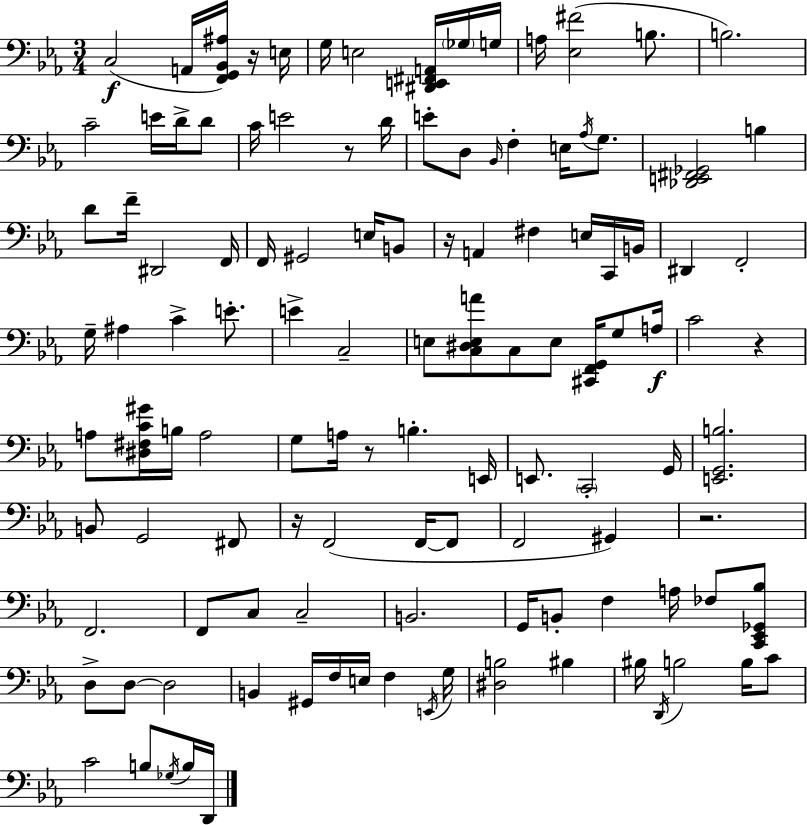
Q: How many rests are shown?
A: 7